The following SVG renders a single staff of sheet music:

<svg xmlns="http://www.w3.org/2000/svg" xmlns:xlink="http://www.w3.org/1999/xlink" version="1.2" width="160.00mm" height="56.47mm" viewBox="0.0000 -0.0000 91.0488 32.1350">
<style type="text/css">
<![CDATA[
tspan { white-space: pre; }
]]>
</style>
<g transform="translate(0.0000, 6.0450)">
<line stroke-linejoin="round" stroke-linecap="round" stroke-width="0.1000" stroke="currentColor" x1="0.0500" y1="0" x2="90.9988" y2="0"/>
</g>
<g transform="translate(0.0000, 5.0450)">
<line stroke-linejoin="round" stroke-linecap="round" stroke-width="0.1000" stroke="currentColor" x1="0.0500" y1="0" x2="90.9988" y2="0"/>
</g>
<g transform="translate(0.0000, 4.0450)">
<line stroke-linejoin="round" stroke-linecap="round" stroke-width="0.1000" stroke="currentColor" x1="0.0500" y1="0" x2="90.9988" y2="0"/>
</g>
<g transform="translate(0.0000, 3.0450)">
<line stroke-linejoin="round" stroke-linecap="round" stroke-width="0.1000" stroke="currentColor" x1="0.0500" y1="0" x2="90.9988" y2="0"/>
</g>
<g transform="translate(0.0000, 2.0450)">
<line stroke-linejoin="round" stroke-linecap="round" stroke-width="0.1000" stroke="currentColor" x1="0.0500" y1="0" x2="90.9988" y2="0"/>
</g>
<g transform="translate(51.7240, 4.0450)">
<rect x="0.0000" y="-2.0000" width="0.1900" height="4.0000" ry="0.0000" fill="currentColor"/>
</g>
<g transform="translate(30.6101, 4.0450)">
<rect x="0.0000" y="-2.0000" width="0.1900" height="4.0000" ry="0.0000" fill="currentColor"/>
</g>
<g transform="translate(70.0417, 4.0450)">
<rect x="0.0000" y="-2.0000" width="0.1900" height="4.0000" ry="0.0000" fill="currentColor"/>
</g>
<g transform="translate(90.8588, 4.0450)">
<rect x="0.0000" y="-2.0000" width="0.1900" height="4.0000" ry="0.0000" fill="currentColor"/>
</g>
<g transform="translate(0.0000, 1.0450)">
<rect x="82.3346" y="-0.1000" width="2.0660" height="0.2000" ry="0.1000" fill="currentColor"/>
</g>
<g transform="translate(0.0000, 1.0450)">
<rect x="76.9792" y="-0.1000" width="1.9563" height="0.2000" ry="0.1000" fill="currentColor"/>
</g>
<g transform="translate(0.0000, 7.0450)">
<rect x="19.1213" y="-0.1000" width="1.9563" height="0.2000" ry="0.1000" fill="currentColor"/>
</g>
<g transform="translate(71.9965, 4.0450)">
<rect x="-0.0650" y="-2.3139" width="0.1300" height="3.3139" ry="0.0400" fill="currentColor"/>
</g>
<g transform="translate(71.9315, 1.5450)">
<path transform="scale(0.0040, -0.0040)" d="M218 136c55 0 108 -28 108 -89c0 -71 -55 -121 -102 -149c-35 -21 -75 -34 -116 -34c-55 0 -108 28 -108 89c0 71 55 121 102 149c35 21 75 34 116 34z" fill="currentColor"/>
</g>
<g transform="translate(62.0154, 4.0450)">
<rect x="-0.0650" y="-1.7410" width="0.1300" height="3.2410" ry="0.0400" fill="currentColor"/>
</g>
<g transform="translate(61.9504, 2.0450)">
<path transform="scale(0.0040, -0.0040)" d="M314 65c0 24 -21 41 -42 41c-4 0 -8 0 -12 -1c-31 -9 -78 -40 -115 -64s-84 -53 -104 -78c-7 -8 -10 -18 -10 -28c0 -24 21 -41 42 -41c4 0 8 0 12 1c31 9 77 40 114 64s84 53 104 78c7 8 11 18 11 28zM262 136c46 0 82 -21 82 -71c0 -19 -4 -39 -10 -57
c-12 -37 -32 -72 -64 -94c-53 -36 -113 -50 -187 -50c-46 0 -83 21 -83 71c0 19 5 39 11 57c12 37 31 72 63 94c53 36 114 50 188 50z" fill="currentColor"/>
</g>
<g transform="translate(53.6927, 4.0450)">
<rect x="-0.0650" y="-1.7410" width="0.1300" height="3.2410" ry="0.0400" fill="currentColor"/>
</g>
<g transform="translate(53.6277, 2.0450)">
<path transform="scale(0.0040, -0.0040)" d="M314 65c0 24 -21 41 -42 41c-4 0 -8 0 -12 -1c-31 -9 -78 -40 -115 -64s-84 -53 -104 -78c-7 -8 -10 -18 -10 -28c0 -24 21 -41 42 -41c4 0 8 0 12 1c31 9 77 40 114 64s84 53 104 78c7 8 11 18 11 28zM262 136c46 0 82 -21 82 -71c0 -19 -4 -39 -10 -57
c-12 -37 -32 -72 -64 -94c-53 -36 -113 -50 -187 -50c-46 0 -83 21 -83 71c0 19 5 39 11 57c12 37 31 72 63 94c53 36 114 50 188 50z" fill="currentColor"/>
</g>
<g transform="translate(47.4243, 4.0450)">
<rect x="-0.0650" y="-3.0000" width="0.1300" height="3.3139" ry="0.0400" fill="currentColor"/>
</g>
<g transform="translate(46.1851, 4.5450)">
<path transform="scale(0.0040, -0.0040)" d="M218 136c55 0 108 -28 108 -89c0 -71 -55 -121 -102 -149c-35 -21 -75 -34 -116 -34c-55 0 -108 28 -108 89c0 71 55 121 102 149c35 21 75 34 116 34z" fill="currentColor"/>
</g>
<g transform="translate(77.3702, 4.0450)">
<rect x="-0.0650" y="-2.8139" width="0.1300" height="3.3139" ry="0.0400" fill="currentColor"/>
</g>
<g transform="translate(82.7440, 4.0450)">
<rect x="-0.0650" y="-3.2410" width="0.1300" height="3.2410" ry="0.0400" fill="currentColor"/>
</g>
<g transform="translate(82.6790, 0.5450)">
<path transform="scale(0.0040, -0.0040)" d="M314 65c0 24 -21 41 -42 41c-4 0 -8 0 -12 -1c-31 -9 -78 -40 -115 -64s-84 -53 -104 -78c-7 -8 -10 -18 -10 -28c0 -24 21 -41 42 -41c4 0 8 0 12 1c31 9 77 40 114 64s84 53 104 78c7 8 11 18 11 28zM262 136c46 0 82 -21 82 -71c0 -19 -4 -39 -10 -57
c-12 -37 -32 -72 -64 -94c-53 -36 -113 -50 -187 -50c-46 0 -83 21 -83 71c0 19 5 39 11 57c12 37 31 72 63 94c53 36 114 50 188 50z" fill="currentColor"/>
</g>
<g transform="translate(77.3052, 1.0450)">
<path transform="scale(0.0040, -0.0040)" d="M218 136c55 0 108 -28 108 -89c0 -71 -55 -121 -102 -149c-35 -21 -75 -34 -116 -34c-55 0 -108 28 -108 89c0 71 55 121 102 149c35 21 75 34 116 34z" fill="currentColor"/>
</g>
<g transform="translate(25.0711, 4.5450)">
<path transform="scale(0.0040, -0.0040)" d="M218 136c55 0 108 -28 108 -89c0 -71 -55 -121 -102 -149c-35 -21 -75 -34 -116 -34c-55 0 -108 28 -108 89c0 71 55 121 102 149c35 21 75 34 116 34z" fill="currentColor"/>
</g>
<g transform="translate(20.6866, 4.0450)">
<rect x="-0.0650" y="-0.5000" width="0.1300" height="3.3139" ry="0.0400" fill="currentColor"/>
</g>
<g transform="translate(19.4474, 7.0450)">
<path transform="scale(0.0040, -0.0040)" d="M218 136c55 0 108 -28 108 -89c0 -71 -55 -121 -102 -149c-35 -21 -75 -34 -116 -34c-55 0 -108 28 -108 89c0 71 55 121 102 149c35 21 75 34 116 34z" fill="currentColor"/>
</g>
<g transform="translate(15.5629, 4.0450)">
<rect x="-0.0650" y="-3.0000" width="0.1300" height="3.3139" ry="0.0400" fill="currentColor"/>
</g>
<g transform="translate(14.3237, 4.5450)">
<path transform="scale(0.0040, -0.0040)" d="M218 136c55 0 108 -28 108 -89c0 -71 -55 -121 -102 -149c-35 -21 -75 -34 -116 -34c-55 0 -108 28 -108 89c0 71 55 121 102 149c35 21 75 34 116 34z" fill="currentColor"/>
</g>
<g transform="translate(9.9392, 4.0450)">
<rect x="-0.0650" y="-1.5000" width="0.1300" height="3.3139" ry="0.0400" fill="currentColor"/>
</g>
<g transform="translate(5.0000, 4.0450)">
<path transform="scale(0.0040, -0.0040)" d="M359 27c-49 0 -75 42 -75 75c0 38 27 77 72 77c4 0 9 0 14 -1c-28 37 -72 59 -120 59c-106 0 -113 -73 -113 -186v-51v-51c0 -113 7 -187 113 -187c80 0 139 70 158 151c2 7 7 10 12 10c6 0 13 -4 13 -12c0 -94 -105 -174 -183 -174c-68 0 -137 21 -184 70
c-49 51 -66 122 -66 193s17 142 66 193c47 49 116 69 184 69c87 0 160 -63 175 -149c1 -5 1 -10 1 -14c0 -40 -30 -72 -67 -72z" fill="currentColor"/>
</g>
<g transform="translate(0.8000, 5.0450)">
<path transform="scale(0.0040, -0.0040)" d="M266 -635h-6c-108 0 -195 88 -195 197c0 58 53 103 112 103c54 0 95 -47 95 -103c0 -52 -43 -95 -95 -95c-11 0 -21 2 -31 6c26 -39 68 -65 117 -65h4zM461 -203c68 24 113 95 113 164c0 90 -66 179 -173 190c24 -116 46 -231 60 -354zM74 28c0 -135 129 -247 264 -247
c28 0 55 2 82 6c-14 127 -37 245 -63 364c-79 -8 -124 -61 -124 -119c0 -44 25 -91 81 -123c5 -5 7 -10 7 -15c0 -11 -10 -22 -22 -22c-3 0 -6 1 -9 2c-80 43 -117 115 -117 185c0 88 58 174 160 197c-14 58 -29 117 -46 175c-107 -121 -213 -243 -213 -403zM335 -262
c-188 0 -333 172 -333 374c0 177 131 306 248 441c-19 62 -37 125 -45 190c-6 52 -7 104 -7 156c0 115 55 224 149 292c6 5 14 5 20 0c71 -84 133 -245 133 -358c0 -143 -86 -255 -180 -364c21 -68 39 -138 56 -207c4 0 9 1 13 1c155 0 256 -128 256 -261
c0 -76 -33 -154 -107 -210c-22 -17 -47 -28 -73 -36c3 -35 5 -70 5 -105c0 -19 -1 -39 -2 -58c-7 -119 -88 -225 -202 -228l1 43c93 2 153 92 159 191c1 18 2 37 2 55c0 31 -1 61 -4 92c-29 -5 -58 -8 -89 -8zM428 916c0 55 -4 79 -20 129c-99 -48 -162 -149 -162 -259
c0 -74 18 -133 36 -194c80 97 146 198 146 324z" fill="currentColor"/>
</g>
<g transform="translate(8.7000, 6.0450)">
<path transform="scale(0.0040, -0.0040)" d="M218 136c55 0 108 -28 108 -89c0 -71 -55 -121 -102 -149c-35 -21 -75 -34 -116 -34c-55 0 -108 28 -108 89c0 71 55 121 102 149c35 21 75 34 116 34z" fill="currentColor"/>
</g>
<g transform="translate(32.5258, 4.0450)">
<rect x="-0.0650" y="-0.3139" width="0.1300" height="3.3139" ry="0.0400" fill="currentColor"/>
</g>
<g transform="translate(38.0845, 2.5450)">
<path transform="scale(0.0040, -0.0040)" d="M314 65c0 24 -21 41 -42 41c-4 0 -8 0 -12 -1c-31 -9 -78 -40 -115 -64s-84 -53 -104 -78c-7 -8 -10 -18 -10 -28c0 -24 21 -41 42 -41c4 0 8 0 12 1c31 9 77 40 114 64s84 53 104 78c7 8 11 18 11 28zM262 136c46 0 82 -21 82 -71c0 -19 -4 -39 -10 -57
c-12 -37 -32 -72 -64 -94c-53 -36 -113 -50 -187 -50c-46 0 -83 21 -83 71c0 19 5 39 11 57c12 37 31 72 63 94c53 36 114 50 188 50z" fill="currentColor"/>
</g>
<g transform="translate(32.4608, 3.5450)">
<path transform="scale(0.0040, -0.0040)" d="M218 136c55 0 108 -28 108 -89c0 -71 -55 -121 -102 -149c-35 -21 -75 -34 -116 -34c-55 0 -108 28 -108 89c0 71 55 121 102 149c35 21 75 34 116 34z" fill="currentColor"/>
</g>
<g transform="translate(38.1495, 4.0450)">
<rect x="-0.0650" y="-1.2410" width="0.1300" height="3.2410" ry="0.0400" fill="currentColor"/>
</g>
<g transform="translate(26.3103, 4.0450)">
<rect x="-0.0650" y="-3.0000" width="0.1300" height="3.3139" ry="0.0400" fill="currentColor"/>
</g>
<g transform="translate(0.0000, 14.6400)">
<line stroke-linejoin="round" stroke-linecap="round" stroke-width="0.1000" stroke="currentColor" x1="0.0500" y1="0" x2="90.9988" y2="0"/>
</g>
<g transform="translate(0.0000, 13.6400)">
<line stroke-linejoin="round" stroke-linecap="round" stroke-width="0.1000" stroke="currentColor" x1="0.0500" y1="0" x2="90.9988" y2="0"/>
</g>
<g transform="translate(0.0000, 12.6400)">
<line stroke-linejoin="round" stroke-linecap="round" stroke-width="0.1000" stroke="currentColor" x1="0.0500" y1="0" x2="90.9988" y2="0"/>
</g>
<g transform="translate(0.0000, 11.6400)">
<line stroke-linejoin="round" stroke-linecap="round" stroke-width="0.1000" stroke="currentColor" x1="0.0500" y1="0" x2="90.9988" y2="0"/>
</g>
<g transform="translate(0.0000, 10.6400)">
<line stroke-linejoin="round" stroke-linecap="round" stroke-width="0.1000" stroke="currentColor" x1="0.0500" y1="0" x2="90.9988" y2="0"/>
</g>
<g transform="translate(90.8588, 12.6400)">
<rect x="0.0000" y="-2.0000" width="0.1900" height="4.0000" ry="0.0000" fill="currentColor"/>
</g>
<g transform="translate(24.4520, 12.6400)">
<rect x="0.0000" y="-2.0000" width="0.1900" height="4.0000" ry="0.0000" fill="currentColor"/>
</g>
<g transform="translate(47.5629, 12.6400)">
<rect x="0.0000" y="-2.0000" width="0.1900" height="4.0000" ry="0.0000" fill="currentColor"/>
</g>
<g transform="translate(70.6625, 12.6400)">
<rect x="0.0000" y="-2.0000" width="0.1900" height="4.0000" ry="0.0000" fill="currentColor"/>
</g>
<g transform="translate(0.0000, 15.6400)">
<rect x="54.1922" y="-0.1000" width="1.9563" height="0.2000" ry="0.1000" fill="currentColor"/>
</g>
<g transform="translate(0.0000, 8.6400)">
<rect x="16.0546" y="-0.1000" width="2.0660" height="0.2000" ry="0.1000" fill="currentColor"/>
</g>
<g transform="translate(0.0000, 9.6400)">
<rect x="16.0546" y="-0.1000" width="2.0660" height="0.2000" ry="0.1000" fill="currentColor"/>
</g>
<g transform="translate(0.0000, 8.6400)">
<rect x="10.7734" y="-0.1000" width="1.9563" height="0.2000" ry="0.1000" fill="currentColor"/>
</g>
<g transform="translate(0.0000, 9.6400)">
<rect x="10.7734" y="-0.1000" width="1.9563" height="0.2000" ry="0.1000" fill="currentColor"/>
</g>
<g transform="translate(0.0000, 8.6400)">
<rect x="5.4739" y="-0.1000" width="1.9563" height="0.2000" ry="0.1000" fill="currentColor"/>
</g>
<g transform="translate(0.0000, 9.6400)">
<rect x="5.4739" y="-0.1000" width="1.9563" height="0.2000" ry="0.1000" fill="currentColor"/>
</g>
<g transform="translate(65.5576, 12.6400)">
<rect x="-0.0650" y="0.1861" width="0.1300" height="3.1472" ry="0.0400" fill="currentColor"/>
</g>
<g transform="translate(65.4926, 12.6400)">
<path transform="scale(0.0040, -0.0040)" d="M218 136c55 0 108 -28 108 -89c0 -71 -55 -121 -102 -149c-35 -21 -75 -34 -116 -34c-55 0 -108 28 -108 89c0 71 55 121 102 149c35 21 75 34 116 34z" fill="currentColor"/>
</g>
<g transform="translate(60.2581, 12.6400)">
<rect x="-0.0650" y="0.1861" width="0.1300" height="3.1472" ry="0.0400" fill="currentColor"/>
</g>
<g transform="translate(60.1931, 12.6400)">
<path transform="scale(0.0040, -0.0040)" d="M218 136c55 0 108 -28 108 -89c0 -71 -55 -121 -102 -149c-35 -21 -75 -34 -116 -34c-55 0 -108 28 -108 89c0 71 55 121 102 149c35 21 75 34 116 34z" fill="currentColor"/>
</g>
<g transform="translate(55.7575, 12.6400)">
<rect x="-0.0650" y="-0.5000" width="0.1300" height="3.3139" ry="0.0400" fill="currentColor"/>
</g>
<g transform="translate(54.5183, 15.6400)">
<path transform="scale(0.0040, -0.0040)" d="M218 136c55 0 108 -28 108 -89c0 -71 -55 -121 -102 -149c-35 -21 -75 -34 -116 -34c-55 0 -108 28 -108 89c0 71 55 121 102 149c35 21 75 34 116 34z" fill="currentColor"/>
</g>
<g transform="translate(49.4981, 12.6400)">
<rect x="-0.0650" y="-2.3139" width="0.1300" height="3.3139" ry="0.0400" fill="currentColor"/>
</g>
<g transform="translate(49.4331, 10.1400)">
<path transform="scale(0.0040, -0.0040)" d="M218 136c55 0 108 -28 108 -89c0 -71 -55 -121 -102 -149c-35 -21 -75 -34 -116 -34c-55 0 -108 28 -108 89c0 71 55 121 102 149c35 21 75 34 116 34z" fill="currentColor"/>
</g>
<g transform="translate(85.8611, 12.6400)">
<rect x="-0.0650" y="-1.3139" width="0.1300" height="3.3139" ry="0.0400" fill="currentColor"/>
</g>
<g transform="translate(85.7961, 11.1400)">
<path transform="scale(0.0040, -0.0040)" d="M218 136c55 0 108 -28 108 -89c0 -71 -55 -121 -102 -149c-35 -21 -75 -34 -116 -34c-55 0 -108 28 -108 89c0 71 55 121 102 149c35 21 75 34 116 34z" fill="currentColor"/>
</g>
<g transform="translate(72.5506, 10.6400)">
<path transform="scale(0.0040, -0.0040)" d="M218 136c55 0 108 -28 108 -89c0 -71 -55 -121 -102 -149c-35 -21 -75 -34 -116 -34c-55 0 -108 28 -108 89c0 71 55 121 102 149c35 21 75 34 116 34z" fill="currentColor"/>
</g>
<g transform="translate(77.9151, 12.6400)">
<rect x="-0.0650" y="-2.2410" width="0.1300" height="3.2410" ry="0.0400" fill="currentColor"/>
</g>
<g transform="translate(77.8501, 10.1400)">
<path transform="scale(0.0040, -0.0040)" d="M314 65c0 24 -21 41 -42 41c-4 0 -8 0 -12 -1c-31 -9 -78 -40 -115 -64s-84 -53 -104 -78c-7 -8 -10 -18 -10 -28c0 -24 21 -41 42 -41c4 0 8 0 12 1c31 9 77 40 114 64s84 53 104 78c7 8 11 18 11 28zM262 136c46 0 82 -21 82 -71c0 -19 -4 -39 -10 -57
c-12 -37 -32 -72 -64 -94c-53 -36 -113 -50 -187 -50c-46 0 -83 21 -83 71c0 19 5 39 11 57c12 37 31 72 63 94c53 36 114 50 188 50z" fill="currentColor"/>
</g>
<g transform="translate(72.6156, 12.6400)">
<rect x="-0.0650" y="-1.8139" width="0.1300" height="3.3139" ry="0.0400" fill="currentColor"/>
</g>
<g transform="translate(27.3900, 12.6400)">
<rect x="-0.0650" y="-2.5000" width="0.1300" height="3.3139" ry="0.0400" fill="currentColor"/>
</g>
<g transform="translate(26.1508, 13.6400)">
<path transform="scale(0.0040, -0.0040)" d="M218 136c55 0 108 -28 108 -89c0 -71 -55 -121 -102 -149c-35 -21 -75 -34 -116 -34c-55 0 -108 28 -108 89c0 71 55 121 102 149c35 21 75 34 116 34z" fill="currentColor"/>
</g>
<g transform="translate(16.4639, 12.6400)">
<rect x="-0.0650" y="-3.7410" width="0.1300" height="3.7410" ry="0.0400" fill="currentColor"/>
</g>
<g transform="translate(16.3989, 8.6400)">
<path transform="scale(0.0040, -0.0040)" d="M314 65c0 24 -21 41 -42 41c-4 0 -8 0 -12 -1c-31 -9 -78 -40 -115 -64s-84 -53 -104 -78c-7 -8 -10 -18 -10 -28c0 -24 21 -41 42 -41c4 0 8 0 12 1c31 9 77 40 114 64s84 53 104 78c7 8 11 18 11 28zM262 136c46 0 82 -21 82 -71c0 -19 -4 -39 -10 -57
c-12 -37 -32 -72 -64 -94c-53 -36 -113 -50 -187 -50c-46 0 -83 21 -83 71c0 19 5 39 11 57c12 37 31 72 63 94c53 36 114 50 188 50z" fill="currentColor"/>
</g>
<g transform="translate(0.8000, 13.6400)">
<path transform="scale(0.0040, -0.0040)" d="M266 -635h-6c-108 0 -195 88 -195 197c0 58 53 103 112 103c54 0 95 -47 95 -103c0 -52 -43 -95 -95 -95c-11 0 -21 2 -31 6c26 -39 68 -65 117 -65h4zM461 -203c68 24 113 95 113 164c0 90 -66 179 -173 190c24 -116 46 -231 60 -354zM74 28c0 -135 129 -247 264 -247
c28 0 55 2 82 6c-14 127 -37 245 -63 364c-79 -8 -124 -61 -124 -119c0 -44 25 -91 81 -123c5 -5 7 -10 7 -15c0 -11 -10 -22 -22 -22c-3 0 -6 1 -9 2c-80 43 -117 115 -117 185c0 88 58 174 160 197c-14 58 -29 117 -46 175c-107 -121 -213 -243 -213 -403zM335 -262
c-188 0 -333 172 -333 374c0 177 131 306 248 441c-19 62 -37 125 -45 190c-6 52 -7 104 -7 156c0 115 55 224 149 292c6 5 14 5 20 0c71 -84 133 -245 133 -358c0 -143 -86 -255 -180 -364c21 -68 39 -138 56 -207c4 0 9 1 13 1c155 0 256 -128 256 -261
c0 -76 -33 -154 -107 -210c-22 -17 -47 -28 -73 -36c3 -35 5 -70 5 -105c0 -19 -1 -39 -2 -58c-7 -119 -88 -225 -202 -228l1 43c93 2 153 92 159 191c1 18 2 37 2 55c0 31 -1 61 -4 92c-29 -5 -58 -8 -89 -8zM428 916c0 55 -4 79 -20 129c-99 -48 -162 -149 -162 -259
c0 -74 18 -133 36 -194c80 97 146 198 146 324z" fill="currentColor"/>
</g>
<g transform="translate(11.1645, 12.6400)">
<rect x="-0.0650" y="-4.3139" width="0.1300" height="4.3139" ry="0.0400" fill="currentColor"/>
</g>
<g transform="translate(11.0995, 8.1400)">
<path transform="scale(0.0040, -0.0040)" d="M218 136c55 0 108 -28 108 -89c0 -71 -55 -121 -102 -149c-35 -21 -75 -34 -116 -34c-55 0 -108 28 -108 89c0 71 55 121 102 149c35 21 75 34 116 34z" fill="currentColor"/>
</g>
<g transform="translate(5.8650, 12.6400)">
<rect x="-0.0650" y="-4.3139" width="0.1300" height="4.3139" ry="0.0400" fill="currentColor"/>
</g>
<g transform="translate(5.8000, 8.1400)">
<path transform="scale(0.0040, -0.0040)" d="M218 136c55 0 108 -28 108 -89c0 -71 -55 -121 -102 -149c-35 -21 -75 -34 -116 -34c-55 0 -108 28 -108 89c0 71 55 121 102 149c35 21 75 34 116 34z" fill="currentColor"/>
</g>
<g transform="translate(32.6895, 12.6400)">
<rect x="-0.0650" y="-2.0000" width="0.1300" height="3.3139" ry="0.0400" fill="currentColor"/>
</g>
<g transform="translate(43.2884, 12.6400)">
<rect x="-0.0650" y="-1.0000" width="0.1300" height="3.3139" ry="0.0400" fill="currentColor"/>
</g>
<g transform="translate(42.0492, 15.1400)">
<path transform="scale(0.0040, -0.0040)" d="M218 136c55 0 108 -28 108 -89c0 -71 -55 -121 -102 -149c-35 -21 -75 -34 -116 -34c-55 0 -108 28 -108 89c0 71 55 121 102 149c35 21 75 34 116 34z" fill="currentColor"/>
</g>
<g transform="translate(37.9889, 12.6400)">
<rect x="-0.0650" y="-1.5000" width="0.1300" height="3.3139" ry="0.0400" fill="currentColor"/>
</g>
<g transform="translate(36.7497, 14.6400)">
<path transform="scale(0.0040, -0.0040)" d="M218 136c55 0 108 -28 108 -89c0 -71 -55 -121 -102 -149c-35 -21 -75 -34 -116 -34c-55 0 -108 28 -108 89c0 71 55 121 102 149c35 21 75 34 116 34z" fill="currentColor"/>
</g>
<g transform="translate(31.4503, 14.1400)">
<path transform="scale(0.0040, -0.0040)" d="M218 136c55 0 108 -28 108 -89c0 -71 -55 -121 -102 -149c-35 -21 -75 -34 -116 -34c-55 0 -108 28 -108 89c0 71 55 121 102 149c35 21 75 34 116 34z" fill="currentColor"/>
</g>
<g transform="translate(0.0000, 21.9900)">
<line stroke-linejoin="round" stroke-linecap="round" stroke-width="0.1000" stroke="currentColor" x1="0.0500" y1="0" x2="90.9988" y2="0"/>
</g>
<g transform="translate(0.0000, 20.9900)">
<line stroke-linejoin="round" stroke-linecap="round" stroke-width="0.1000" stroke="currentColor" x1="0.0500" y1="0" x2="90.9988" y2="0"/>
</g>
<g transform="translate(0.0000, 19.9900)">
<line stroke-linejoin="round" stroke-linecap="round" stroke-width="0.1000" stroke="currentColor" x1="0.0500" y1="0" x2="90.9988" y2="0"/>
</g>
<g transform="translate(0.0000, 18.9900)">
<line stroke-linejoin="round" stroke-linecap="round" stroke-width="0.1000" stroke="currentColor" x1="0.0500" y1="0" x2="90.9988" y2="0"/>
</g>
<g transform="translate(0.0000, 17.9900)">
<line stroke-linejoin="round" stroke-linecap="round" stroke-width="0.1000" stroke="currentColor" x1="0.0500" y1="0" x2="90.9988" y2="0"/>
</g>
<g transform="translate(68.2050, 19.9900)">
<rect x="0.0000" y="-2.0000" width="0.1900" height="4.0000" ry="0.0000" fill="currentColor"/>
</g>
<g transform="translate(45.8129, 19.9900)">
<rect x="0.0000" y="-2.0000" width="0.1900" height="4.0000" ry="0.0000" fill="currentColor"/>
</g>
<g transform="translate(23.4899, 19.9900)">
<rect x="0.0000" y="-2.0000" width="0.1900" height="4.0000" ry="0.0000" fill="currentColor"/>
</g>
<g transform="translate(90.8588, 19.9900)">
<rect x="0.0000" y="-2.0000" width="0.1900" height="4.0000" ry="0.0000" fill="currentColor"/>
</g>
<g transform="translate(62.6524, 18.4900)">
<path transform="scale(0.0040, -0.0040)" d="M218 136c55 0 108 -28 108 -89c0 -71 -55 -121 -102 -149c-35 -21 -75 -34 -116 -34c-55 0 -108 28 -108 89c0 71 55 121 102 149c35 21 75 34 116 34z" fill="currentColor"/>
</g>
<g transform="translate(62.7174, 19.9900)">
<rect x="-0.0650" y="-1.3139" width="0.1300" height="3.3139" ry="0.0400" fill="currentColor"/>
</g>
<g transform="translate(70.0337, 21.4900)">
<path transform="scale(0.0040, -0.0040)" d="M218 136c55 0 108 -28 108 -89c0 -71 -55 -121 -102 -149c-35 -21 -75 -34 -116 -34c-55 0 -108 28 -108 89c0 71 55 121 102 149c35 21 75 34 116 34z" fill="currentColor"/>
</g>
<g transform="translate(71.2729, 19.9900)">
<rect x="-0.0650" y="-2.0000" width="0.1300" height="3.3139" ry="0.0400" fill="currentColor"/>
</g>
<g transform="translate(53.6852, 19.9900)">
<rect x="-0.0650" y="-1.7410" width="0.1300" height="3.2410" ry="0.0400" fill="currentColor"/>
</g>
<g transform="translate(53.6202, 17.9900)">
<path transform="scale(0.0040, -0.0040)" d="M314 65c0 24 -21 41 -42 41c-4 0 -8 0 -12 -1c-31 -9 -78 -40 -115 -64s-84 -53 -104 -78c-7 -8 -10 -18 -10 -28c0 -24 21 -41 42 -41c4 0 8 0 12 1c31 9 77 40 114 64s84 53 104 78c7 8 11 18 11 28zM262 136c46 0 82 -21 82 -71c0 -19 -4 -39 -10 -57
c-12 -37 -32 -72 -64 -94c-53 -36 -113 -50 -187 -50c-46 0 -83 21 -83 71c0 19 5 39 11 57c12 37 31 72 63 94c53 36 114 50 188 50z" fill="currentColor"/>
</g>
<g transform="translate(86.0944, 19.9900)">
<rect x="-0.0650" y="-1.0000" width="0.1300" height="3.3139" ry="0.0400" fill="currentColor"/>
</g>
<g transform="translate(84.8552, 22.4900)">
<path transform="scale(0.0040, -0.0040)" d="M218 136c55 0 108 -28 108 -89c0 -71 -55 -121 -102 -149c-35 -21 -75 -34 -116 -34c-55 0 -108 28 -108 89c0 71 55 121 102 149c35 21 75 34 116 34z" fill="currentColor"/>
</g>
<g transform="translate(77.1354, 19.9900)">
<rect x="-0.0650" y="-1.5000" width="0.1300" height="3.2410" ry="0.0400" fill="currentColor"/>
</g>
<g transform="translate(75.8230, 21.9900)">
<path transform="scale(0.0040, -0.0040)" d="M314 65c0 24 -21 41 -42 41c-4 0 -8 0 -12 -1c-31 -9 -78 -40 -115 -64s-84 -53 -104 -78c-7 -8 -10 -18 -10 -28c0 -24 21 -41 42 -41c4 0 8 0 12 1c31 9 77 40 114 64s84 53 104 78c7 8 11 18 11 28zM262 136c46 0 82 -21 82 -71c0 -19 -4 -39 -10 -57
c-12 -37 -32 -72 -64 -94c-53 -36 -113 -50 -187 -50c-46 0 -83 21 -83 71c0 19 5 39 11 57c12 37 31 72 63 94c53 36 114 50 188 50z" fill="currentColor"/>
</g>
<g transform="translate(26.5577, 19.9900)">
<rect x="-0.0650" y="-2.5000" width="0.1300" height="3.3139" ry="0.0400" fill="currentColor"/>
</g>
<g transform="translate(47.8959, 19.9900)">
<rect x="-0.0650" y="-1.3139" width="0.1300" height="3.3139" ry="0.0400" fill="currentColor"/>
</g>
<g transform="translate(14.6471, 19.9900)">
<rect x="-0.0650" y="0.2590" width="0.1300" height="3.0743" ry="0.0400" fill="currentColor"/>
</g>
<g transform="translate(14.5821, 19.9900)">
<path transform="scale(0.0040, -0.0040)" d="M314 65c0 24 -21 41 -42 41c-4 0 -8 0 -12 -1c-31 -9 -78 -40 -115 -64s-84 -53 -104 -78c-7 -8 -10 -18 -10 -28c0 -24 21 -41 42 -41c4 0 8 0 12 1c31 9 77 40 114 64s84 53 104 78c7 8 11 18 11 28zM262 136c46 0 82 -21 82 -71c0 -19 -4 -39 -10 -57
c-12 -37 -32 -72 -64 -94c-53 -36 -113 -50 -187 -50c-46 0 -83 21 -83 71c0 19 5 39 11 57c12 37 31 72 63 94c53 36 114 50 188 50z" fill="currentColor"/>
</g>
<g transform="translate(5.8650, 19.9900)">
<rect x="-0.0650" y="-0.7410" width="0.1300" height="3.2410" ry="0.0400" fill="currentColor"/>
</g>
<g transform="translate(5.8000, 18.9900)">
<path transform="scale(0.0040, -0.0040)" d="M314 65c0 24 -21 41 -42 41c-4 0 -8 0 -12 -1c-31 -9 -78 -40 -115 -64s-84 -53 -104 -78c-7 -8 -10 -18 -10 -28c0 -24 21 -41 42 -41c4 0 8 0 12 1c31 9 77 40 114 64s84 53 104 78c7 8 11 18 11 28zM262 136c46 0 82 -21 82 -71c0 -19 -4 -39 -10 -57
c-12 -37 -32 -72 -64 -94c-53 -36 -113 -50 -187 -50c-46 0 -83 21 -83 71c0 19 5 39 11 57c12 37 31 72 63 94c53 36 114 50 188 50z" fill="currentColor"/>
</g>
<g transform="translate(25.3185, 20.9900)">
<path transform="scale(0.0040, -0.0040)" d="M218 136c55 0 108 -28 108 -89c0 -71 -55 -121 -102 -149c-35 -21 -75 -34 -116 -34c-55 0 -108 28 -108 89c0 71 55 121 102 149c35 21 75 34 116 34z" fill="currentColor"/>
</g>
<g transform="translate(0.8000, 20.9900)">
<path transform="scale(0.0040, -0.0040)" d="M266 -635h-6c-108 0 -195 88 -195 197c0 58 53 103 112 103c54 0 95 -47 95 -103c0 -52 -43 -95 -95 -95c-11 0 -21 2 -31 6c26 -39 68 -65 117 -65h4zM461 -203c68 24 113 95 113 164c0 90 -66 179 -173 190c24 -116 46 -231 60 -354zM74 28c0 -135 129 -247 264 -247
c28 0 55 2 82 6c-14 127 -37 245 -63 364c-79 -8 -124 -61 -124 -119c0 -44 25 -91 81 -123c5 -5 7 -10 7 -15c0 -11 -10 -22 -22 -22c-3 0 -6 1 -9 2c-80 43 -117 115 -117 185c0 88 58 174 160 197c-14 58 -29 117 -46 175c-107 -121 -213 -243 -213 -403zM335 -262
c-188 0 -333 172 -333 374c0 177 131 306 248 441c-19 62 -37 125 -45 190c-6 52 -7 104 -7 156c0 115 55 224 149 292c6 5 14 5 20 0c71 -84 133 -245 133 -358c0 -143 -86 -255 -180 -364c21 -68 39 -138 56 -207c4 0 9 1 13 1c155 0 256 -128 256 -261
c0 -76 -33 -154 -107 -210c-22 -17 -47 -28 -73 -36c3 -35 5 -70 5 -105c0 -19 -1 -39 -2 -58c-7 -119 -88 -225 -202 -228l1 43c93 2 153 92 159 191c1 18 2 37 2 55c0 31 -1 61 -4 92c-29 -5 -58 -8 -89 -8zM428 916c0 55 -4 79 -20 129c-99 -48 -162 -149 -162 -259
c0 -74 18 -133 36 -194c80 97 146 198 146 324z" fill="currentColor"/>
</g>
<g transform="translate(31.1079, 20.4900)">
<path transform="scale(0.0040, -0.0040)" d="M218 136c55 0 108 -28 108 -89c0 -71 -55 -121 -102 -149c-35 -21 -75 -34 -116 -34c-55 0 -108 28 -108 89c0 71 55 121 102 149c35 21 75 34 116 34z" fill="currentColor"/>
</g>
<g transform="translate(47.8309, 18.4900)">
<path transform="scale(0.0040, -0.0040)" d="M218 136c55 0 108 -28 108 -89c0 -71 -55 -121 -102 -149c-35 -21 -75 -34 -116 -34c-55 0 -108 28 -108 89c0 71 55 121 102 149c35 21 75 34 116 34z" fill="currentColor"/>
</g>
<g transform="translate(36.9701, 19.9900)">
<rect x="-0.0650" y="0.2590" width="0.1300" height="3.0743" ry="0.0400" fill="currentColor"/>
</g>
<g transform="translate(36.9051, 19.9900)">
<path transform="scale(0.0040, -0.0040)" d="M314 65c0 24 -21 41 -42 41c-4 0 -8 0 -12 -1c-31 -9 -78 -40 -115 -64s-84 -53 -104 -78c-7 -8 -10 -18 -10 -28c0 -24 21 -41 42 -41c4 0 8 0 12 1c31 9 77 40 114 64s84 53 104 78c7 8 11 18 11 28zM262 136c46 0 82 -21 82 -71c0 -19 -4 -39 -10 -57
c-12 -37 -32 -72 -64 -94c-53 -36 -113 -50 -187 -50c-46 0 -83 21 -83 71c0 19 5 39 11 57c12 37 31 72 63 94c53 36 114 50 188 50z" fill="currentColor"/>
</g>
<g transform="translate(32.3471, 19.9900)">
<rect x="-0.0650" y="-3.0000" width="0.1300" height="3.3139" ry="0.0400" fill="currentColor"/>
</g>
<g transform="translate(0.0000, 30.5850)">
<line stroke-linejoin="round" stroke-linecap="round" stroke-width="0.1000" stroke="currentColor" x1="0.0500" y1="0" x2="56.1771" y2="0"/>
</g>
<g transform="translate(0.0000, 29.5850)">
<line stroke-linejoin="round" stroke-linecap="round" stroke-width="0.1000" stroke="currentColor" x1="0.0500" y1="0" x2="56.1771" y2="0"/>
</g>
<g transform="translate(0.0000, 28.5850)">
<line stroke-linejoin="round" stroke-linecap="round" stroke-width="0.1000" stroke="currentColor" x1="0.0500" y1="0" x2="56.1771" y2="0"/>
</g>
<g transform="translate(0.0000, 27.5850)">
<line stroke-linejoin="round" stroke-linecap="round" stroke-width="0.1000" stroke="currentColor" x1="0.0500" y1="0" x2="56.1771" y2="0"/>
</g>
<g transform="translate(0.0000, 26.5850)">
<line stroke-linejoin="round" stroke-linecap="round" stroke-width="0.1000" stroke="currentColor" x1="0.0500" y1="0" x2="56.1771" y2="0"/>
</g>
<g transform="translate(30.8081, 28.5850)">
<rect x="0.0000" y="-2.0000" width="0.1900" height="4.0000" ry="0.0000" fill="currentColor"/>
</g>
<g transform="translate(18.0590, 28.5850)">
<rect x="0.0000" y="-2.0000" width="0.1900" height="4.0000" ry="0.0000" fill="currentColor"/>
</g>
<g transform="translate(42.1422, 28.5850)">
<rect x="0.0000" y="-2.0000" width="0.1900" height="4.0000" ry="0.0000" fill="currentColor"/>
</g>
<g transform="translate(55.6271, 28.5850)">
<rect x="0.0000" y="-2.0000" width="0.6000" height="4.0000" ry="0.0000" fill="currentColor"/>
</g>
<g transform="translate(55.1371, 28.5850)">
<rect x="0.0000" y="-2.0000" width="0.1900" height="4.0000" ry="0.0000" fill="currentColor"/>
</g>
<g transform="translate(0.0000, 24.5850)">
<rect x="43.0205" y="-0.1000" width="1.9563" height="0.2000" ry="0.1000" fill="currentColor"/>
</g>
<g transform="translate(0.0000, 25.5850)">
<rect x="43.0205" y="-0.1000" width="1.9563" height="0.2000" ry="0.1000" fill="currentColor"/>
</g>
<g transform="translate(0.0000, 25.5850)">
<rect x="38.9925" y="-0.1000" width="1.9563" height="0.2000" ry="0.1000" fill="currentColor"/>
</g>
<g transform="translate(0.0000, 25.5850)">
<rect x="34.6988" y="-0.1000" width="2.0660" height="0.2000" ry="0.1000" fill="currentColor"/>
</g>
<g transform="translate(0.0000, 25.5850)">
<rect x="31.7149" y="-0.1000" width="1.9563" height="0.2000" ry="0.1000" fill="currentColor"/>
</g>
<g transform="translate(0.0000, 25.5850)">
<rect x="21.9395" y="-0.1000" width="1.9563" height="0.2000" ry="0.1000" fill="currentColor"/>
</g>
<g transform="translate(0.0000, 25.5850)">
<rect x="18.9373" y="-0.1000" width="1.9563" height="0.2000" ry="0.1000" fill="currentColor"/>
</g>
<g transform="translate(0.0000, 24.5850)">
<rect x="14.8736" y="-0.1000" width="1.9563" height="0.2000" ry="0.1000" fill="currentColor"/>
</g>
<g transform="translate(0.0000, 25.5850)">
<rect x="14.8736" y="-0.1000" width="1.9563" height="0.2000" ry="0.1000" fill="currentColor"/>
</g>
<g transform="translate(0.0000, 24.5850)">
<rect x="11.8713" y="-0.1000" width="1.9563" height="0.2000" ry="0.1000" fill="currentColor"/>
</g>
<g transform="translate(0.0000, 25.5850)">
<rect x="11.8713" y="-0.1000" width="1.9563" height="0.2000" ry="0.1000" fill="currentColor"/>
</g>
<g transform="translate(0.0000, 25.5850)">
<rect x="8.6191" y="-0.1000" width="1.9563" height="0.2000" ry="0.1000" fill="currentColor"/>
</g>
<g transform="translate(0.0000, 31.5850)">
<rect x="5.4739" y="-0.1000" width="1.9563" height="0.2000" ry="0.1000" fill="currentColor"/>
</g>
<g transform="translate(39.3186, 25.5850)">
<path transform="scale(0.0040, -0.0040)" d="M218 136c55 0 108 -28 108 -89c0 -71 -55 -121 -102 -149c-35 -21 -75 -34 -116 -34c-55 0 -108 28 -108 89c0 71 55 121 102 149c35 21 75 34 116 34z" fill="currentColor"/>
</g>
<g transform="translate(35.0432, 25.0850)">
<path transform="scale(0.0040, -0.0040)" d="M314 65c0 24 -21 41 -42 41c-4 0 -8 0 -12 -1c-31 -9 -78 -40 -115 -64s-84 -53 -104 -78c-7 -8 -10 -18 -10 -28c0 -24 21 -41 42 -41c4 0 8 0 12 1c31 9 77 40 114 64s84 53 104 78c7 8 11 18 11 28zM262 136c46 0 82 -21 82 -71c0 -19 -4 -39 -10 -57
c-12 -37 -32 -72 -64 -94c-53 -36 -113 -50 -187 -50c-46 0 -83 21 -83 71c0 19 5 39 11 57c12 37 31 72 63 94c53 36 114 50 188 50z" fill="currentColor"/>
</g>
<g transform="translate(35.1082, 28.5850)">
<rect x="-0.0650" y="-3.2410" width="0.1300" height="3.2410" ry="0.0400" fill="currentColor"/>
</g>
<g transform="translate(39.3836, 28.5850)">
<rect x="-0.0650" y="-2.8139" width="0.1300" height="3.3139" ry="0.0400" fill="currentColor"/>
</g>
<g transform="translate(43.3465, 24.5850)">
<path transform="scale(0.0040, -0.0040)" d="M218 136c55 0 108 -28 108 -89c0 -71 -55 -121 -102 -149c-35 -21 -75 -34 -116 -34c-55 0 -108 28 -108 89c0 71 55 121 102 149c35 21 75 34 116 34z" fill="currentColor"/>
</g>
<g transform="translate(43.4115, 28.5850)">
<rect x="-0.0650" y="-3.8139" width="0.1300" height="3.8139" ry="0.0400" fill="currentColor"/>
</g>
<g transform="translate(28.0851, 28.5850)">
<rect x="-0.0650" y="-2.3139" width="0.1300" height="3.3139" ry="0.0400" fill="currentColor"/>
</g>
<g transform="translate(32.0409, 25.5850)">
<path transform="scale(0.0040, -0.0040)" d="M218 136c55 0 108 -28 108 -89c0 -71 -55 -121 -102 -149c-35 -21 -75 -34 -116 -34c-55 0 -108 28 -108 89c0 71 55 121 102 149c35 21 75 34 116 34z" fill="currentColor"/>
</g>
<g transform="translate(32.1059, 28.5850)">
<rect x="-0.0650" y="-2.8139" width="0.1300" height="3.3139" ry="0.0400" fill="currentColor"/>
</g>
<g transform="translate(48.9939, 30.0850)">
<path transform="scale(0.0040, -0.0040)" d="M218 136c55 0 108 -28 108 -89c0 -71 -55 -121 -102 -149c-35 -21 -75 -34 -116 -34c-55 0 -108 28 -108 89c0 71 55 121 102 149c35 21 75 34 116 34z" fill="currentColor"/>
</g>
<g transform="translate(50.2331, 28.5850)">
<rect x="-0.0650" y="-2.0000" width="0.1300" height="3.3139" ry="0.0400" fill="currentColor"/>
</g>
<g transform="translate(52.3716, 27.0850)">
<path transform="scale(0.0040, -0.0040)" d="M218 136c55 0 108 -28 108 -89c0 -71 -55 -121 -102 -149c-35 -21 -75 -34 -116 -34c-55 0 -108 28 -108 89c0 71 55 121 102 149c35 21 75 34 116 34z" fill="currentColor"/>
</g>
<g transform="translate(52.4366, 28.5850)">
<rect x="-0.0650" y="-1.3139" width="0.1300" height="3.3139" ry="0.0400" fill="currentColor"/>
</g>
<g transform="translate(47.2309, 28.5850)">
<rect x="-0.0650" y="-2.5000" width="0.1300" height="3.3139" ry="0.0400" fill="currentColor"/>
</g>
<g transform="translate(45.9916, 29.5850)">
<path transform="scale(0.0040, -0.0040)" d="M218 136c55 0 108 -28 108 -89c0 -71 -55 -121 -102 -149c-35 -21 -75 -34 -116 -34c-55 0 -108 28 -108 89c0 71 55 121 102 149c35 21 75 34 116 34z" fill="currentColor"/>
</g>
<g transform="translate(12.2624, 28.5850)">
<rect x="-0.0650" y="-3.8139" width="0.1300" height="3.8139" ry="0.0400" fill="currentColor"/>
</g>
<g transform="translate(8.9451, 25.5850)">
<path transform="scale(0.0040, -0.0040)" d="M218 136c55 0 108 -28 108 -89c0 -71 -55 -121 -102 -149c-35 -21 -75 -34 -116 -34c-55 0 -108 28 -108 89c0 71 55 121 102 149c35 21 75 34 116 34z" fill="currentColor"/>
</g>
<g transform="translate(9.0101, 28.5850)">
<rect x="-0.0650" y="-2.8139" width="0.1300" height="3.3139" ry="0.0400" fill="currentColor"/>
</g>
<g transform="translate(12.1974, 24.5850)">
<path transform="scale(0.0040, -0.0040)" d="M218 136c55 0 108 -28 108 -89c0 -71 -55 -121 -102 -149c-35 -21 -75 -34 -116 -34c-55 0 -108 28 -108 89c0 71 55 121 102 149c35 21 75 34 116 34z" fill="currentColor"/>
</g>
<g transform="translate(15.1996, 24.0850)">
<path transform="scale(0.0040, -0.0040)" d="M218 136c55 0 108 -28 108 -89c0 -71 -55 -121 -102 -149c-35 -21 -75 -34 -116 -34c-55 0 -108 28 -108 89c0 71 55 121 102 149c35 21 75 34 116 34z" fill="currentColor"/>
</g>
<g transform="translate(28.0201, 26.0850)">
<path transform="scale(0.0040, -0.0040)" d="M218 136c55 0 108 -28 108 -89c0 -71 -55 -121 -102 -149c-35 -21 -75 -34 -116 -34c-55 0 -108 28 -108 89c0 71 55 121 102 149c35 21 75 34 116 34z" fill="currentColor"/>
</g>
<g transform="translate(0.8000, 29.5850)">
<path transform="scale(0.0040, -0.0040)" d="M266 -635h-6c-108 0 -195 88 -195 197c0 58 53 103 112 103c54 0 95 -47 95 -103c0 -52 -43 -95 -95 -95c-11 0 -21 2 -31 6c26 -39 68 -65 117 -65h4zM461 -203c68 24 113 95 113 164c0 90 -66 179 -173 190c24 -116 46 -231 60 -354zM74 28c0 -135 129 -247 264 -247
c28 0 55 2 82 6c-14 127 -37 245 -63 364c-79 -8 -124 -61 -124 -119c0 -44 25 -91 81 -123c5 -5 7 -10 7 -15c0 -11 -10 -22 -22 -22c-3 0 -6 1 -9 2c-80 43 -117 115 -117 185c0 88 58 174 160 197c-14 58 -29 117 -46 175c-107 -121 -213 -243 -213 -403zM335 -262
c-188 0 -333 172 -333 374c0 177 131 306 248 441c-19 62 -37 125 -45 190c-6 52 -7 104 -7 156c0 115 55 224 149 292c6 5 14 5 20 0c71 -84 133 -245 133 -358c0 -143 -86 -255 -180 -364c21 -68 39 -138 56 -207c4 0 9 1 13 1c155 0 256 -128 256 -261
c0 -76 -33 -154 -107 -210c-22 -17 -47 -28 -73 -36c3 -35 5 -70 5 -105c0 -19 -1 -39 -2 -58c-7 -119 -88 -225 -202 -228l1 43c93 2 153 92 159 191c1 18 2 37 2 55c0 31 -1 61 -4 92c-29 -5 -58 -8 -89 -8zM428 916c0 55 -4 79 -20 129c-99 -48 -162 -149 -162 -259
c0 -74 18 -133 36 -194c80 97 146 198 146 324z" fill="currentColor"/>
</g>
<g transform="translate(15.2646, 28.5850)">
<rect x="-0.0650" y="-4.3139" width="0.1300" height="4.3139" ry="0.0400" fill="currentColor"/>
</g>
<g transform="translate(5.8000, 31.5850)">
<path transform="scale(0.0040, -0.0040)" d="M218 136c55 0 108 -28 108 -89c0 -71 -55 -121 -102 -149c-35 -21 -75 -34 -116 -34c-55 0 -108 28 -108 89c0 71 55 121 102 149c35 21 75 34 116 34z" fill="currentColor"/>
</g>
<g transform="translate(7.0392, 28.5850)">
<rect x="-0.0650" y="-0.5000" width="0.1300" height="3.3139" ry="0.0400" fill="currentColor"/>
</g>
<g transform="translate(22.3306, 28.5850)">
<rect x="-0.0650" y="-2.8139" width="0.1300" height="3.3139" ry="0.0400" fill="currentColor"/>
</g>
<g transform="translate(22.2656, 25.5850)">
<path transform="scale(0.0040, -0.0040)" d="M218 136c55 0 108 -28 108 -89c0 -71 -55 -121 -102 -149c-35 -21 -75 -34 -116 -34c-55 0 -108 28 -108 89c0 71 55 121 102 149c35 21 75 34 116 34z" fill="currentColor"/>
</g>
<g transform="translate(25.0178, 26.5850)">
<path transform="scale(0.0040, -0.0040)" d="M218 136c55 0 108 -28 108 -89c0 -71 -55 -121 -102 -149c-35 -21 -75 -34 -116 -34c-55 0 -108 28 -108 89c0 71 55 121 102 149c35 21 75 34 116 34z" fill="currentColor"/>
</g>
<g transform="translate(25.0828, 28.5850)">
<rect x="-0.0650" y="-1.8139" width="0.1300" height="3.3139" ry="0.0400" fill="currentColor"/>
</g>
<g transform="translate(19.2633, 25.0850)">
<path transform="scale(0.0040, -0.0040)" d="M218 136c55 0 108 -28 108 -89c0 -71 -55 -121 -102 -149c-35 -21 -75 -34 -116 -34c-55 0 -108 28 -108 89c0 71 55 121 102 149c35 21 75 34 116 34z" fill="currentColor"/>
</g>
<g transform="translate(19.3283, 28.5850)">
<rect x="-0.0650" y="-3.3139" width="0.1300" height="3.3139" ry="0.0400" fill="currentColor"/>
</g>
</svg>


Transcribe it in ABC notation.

X:1
T:
M:C
L:1/8
K:C
E2 A2 C2 A2 | c2 e4 A2 | f4 f4 | g2 a2 b4 |
d'2 d'2 c'4 | G2 F2 E2 D2 | g2 C2 B2 B2 | f2 g4 e2 |
d4 B4 | G2 A2 B4 | e2 f4 e2 | F2 E4 D2 |
C2 a2 c'2 d'2 | b2 a2 f2 g2 | a2 b4 a2 | c'2 G2 F2 e2 |]